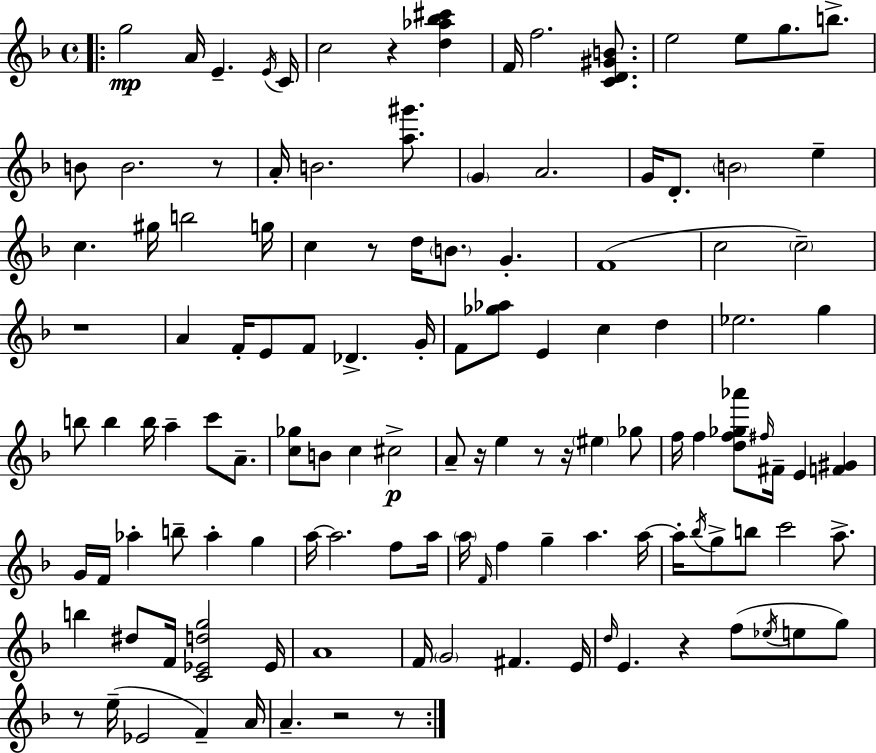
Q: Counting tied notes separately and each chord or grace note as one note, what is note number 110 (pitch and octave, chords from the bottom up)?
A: Eb4